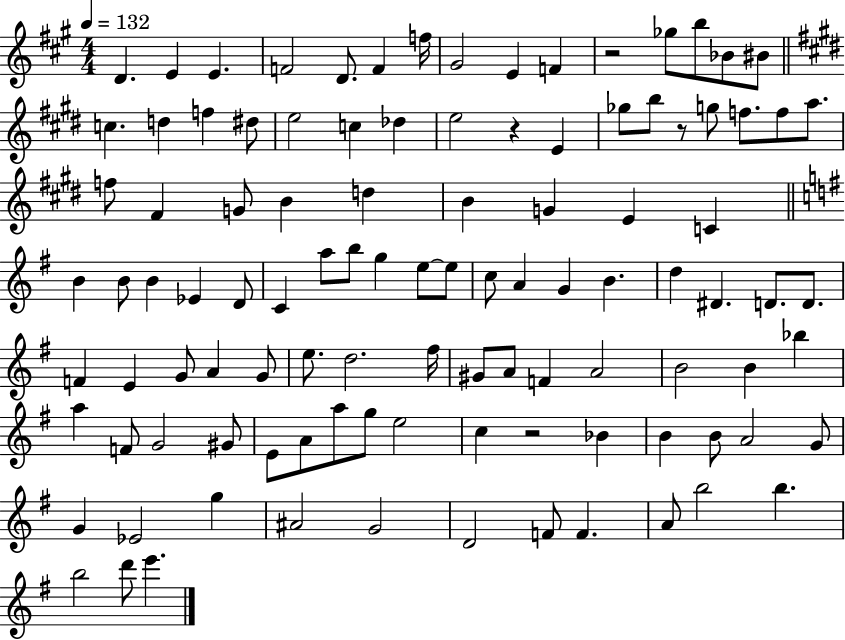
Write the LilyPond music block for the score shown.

{
  \clef treble
  \numericTimeSignature
  \time 4/4
  \key a \major
  \tempo 4 = 132
  d'4. e'4 e'4. | f'2 d'8. f'4 f''16 | gis'2 e'4 f'4 | r2 ges''8 b''8 bes'8 bis'8 | \break \bar "||" \break \key e \major c''4. d''4 f''4 dis''8 | e''2 c''4 des''4 | e''2 r4 e'4 | ges''8 b''8 r8 g''8 f''8. f''8 a''8. | \break f''8 fis'4 g'8 b'4 d''4 | b'4 g'4 e'4 c'4 | \bar "||" \break \key g \major b'4 b'8 b'4 ees'4 d'8 | c'4 a''8 b''8 g''4 e''8~ e''8 | c''8 a'4 g'4 b'4. | d''4 dis'4. d'8. d'8. | \break f'4 e'4 g'8 a'4 g'8 | e''8. d''2. fis''16 | gis'8 a'8 f'4 a'2 | b'2 b'4 bes''4 | \break a''4 f'8 g'2 gis'8 | e'8 a'8 a''8 g''8 e''2 | c''4 r2 bes'4 | b'4 b'8 a'2 g'8 | \break g'4 ees'2 g''4 | ais'2 g'2 | d'2 f'8 f'4. | a'8 b''2 b''4. | \break b''2 d'''8 e'''4. | \bar "|."
}